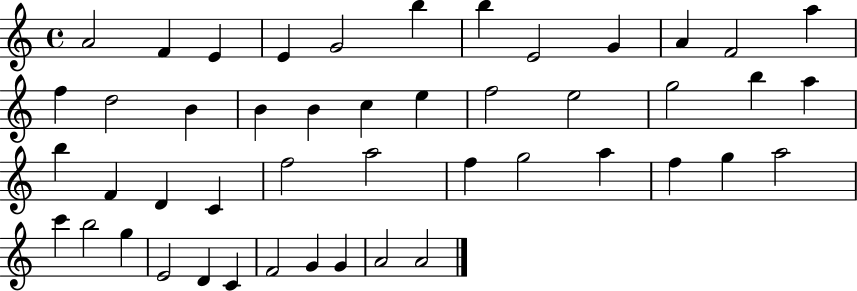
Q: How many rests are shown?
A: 0